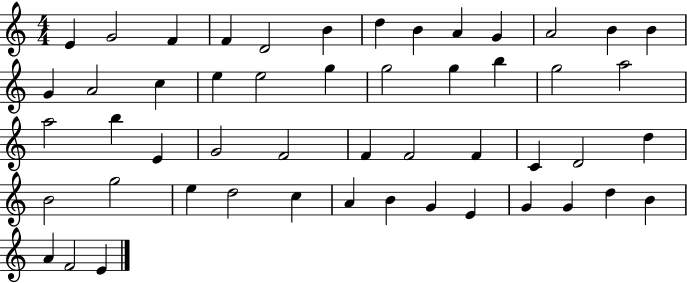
X:1
T:
M:4/4
L:1/8
K:C
E2 G4 F2 | F2 D4 B2 | d2 B2 A2 G2 | A4 B2 B2 |
G2 A4 c2 | e2 e4 g2 | g4 g2 b2 | g4 a4 |
a4 b2 E2 | G4 F4 | F2 F4 F2 | C2 D4 d2 |
B4 g4 | e2 d4 c2 | A2 B2 G2 E2 | G2 G2 d2 B2 |
A2 F4 E2 |]